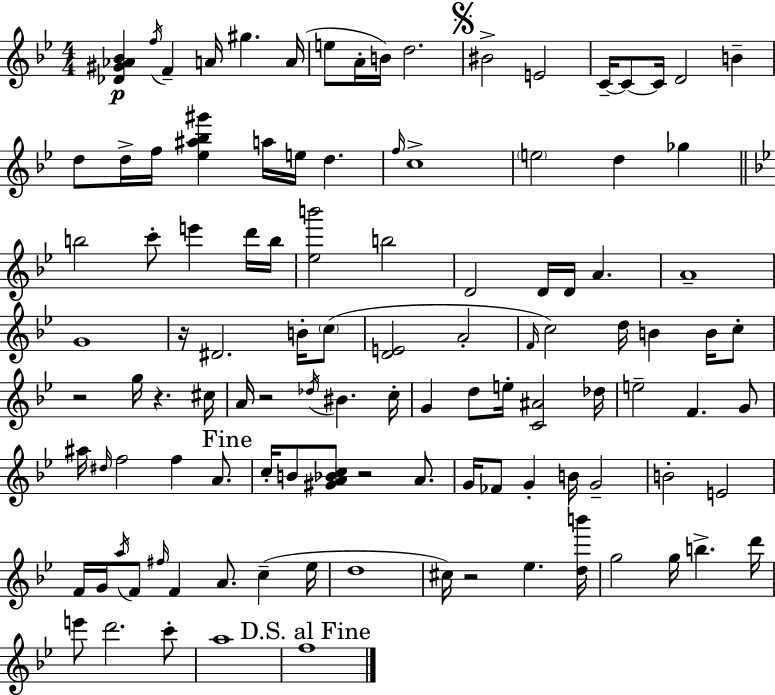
X:1
T:
M:4/4
L:1/8
K:Gm
!p![_D^G_AB]2 {/f/2} !tenuto!F2 =A/2 ^g3 (=A/2 | =e .A/2 =B/2) d6 !segno!| !accent!^B4 =E4 | !tenuto!C/2- C- C/2 D4 !tenuto!=B2 |
d !accent!d/2 f/2 [e^ab^g']2 =a/2 =e/2 d3 | {f/2} !accent!c8 | =e4 d2 _g2 ||
K:Bb
=b4 .c' =e'2 d'/2 =b/2 | [e=b']4 =b4 | D4 D/2 D/2 A3 | !tenuto!A8 |
G8 | z/2 ^D6 .=B/2 (c | [D=E]4 .A4 | {F/2} c4) d/2 =B2 =B/2 .c |
z4 g/2 z3 ^c/2 | A/2 z4 {/_d/2} ^B3 .c/2 | G2 d .=e/2 [C^A]4 _d/2 | !tenuto!=e4 F3 G |
^a/2 {^d/2} f4 f2 =A3/2 "^Fine"| .c/2 =B [^GA_Bc] z4 A3/2 | G/2 _F .G2 =B/2 !tenuto!G4 | .=B4 =E4 |
F/2 G/2 {/a/2} F {^f/2} =F2 A3/2 (!tenuto!c2 e/2 | d8 | ^c/2) z4 e3 [d=b']/2 | g4 g/2 !accent!=b3 d'/2 |
=e' d'6 .c' | a8 | f8 "^D.S. al Fine"|]